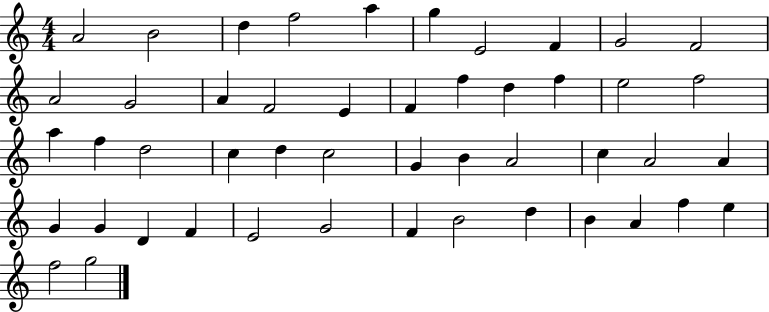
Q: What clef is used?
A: treble